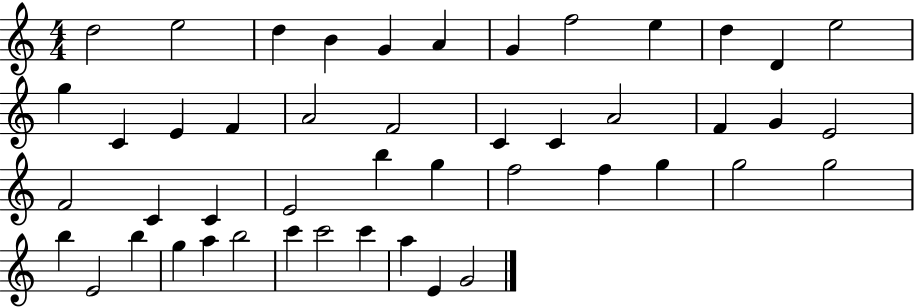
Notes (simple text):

D5/h E5/h D5/q B4/q G4/q A4/q G4/q F5/h E5/q D5/q D4/q E5/h G5/q C4/q E4/q F4/q A4/h F4/h C4/q C4/q A4/h F4/q G4/q E4/h F4/h C4/q C4/q E4/h B5/q G5/q F5/h F5/q G5/q G5/h G5/h B5/q E4/h B5/q G5/q A5/q B5/h C6/q C6/h C6/q A5/q E4/q G4/h